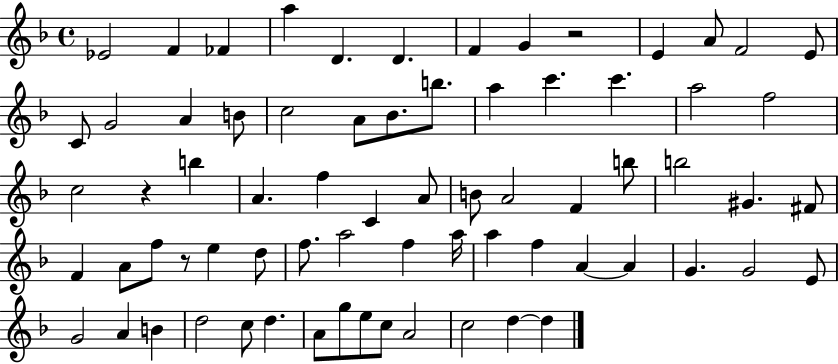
{
  \clef treble
  \time 4/4
  \defaultTimeSignature
  \key f \major
  ees'2 f'4 fes'4 | a''4 d'4. d'4. | f'4 g'4 r2 | e'4 a'8 f'2 e'8 | \break c'8 g'2 a'4 b'8 | c''2 a'8 bes'8. b''8. | a''4 c'''4. c'''4. | a''2 f''2 | \break c''2 r4 b''4 | a'4. f''4 c'4 a'8 | b'8 a'2 f'4 b''8 | b''2 gis'4. fis'8 | \break f'4 a'8 f''8 r8 e''4 d''8 | f''8. a''2 f''4 a''16 | a''4 f''4 a'4~ a'4 | g'4. g'2 e'8 | \break g'2 a'4 b'4 | d''2 c''8 d''4. | a'8 g''8 e''8 c''8 a'2 | c''2 d''4~ d''4 | \break \bar "|."
}